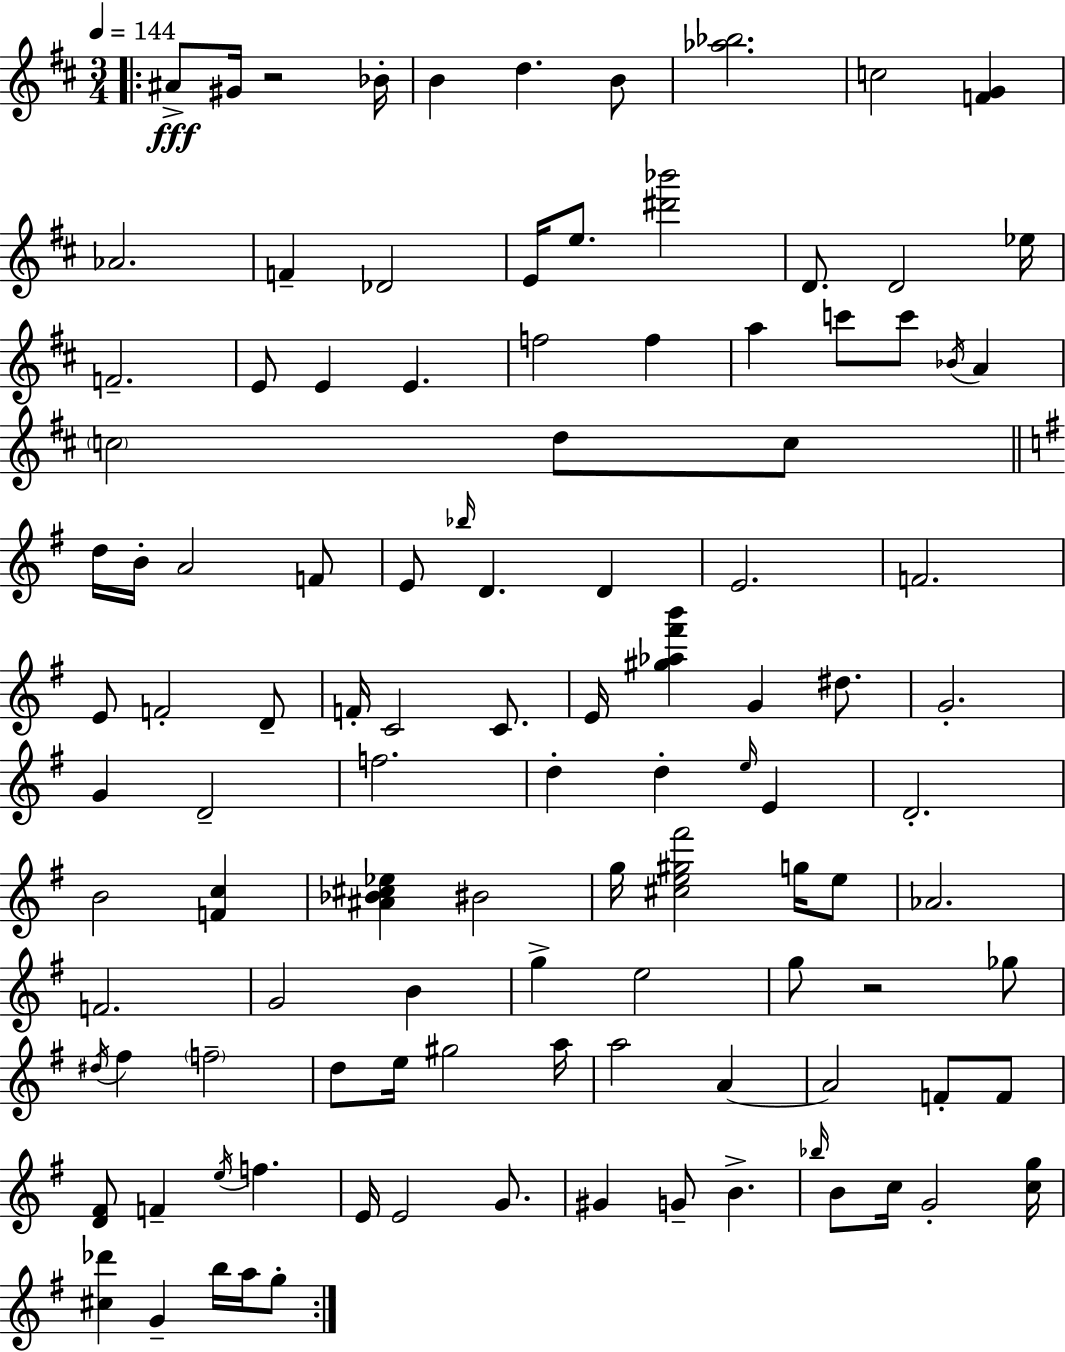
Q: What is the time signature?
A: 3/4